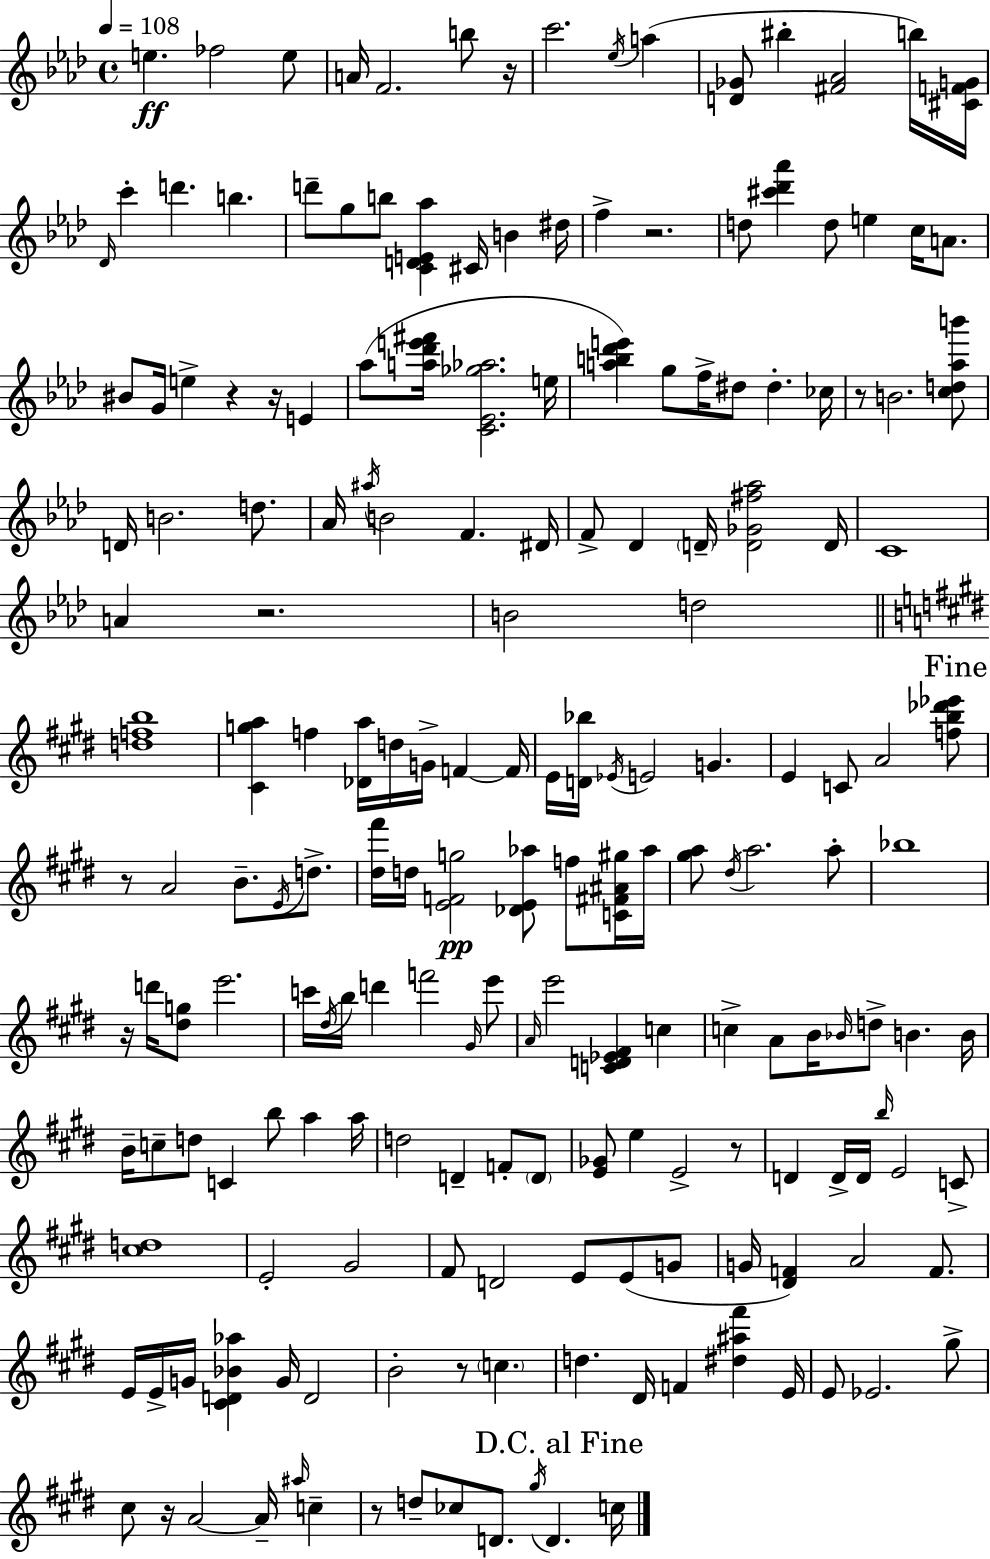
E5/q. Fb5/h E5/e A4/s F4/h. B5/e R/s C6/h. {Eb5/s} A5/q [D4,Gb4]/e B#5/q [F#4,Ab4]/h B5/s [C#4,F4,G4]/s {Db4/s} C6/q D6/q. B5/q. D6/e G5/e B5/e [C4,D4,E4,Ab5]/q C#4/s B4/q D#5/s F5/q R/h. D5/e [C#6,Db6,Ab6]/q D5/e E5/q C5/s A4/e. B#4/e G4/s E5/q R/q R/s E4/q Ab5/e [A5,Db6,E6,F#6]/s [C4,Eb4,Gb5,Ab5]/h. E5/s [A5,B5,Db6,E6]/q G5/e F5/s D#5/e D#5/q. Cb5/s R/e B4/h. [C5,D5,Ab5,B6]/e D4/s B4/h. D5/e. Ab4/s {A#5/s} B4/h F4/q. D#4/s F4/e Db4/q D4/s [D4,Gb4,F#5,Ab5]/h D4/s C4/w A4/q R/h. B4/h D5/h [D5,F5,B5]/w [C#4,G5,A5]/q F5/q [Db4,A5]/s D5/s G4/s F4/q F4/s E4/s [D4,Bb5]/s {Eb4/s} E4/h G4/q. E4/q C4/e A4/h [F5,B5,Db6,Eb6]/e R/e A4/h B4/e. {E4/s} D5/e. [D#5,F#6]/s D5/s [E4,F4,G5]/h [Db4,E4,Ab5]/e F5/e [C4,F#4,A#4,G#5]/s Ab5/s [G#5,A5]/e {D#5/s} A5/h. A5/e Bb5/w R/s D6/s [D#5,G5]/e E6/h. C6/s {D#5/s} B5/s D6/q F6/h {G#4/s} E6/e {A4/s} E6/h [C4,D4,Eb4,F#4]/q C5/q C5/q A4/e B4/s {Bb4/s} D5/e B4/q. B4/s B4/s C5/e D5/e C4/q B5/e A5/q A5/s D5/h D4/q F4/e D4/e [E4,Gb4]/e E5/q E4/h R/e D4/q D4/s D4/s {B5/s} E4/h C4/e [C#5,D5]/w E4/h G#4/h F#4/e D4/h E4/e E4/e G4/e G4/s [D#4,F4]/q A4/h F4/e. E4/s E4/s G4/s [C#4,D4,Bb4,Ab5]/q G4/s D4/h B4/h R/e C5/q. D5/q. D#4/s F4/q [D#5,A#5,F#6]/q E4/s E4/e Eb4/h. G#5/e C#5/e R/s A4/h A4/s {A#5/s} C5/q R/e D5/e Cb5/e D4/e. {G#5/s} D4/q. C5/s